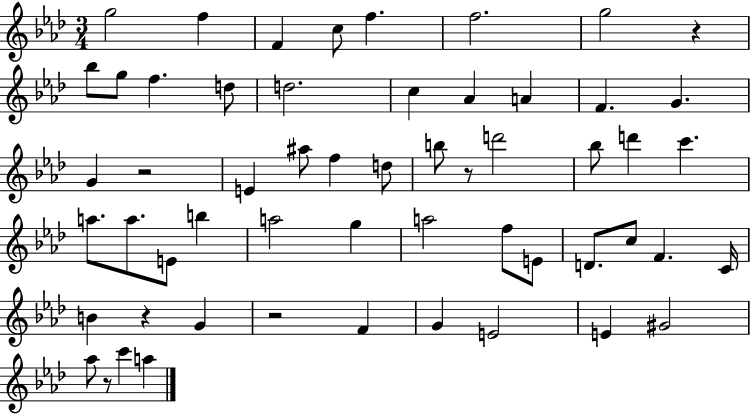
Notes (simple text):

G5/h F5/q F4/q C5/e F5/q. F5/h. G5/h R/q Bb5/e G5/e F5/q. D5/e D5/h. C5/q Ab4/q A4/q F4/q. G4/q. G4/q R/h E4/q A#5/e F5/q D5/e B5/e R/e D6/h Bb5/e D6/q C6/q. A5/e. A5/e. E4/e B5/q A5/h G5/q A5/h F5/e E4/e D4/e. C5/e F4/q. C4/s B4/q R/q G4/q R/h F4/q G4/q E4/h E4/q G#4/h Ab5/e R/e C6/q A5/q